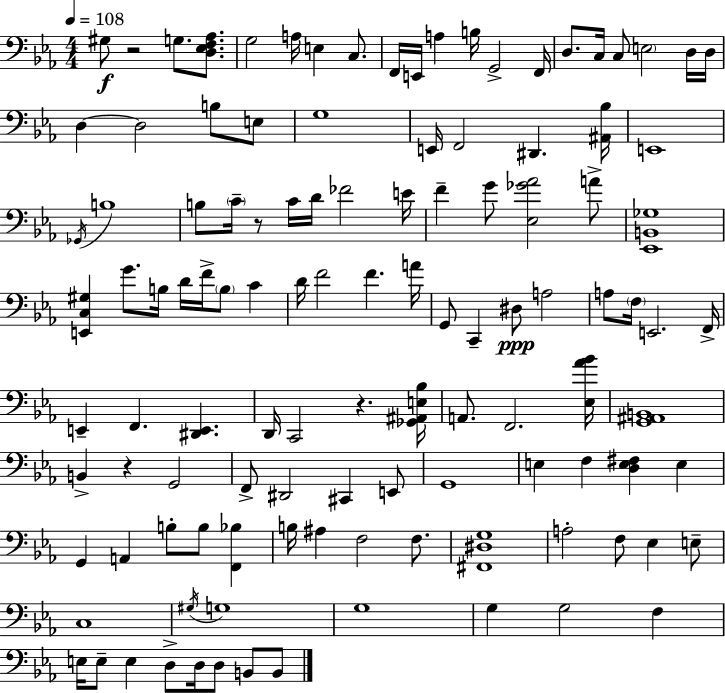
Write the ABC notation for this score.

X:1
T:
M:4/4
L:1/8
Q:1/4=108
K:Cm clef=bass
!f!^G, z4 =G,3/2 [D,E,F,A,]3/2 | G,4 =A,/2 =E,2 C,3/2 | F,,/2 =E,,/2 =A,2 =B,/2 !accent!G,,4 F,,/2 | D,3/2 C,/2 C, =E,4 D,/2 D,/2 |
D,2- D,4 =B, =E, | G,8 | =E,,/2 F,,4 ^D,,3 [^A,,B,]/2 | =E,,8 |
{/_G,,/2} =B,8 | =B, !tenuto!C/2 z C/2 D/2 _F4 =E/2 | !tenuto!F2 G [E,_GA]4 !accent!=A | [E,,=B,,_G,]8 |
[=E,,C,^G,]2 =G3/2 =B,/2 D/2 !accent!F/2 =B, C2 | D/2 F4 F3 =A/2 | G,, !tenuto!C,,2 !ppp!^D, =A,4 | =A, F,/2 =E,,6 !accent!F,,/2 |
!tenuto!=E,,2 F,,3 [^D,,=E,,]3 | D,,/2 C,,4 z3 [_G,,^A,,=E,B,]/2 | =A,,3/2 F,,6 [E,_AB]/2 | [G,,^A,,=B,,]8 |
!accent!=B,,2 z2 G,,4 | !accent!F,, ^D,,4 ^C,,2 =E,, | G,,8 | =E,2 F,2 [D,=E,^F,]2 =E,2 |
G,,2 =A,,2 .=B, =B, [F,,_B,]2 | =B,/2 ^A,2 F,4 F,3/2 | [^F,,^D,G,]8 | .=A,4 F, E,2 !tenuto!=E, |
C,8 | {/^G,/2} =G,8 | G,8 | G,2 G,4 F,2 |
=E,/2 !tenuto!=E, =E,2 !accent!D, D,/2 D, =B,, =B,, |]